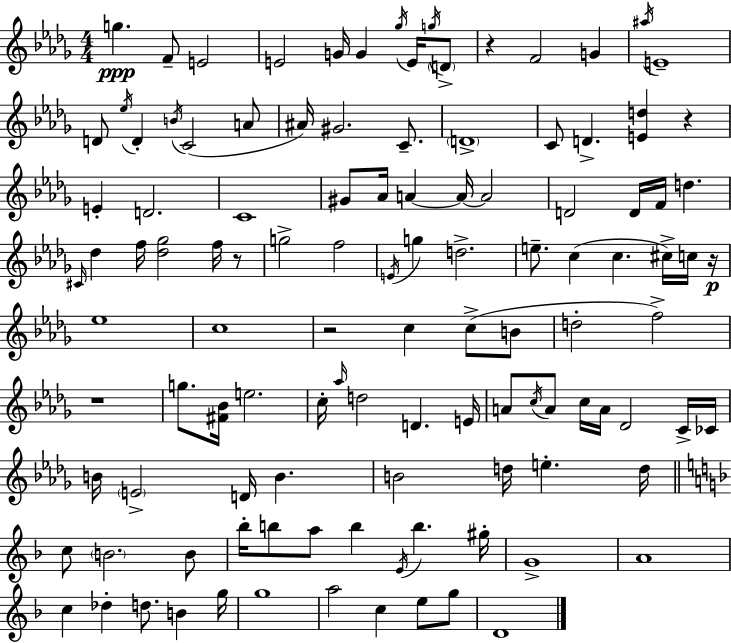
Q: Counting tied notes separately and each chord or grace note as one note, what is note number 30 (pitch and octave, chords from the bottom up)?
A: C4